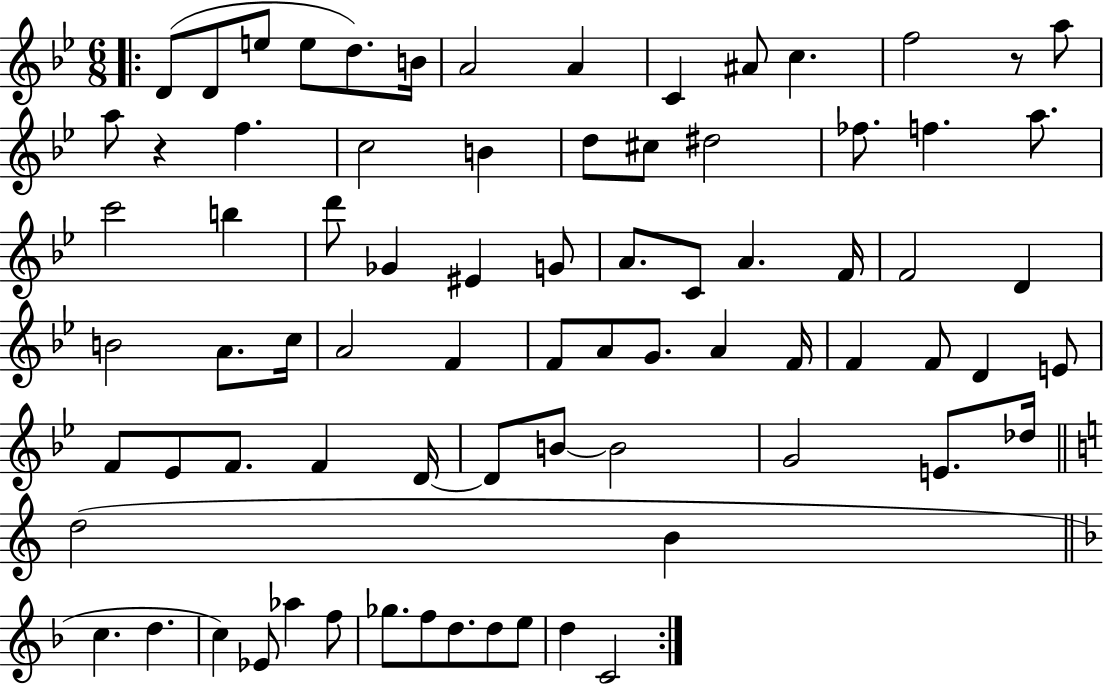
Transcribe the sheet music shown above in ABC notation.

X:1
T:
M:6/8
L:1/8
K:Bb
|: (D D =e =e d3/2) =B/2 | A4 A2 | C2 ^A c3 | f4 z a |
a z2 f3 | c4 =B2 | d ^c ^d4 | _f3/2 =f3 a3/2 |
c'4 =b2 | d' _G2 ^E2 =G | A3/2 C A3 F/2 | F4 D2 |
=B4 A3/2 c/2 | A4 F2 | F A G3/2 A2 F/2 | F2 F D2 =E |
F E F3/2 F2 D/2- | D =B- =B4 | G4 =E3/2 _d/2 ||
K:Am
(d4 B2 ||
K:F
c3 d3 | c2) _E _a2 f | _g3/2 f d3/2 d e | d2 C4 :|